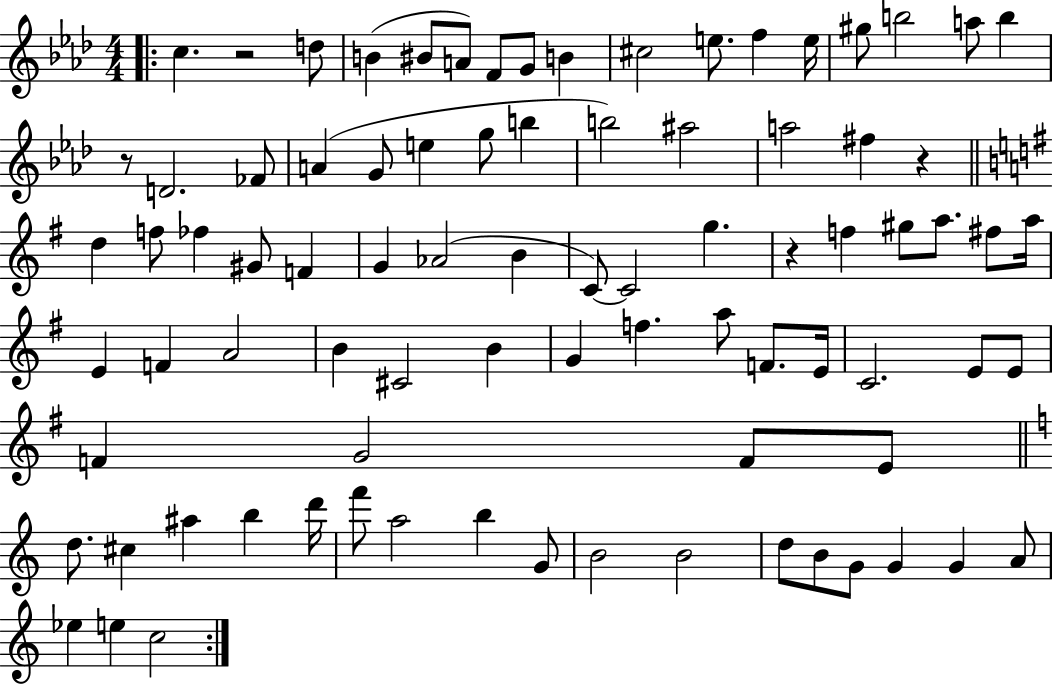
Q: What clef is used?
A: treble